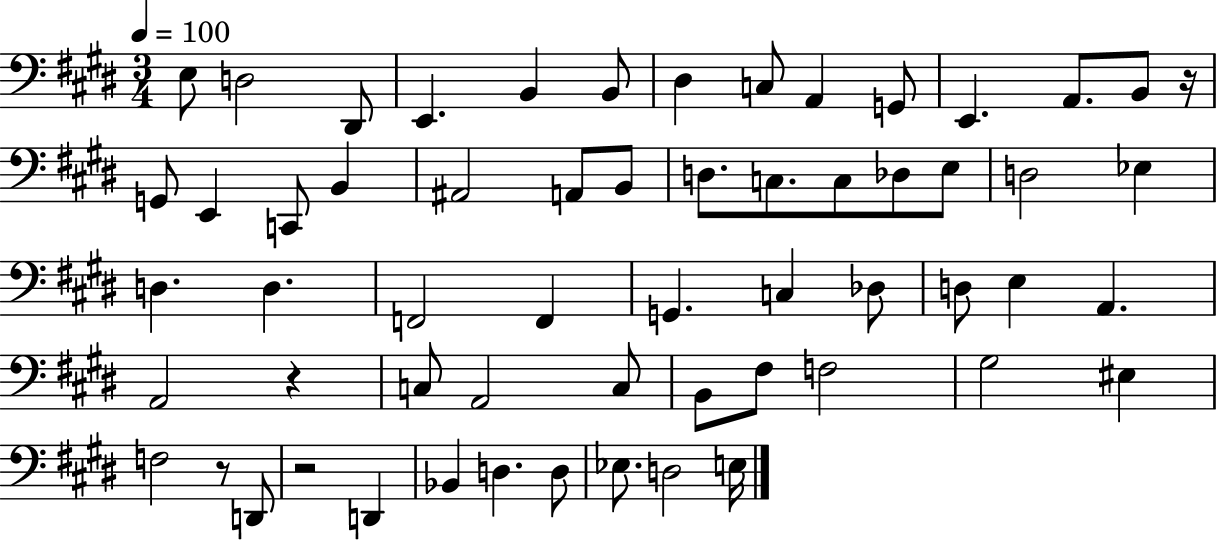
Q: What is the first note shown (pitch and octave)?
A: E3